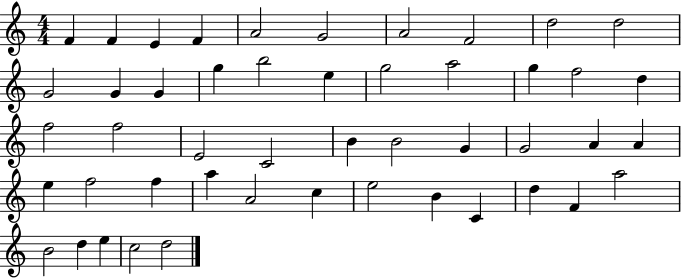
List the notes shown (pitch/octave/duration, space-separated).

F4/q F4/q E4/q F4/q A4/h G4/h A4/h F4/h D5/h D5/h G4/h G4/q G4/q G5/q B5/h E5/q G5/h A5/h G5/q F5/h D5/q F5/h F5/h E4/h C4/h B4/q B4/h G4/q G4/h A4/q A4/q E5/q F5/h F5/q A5/q A4/h C5/q E5/h B4/q C4/q D5/q F4/q A5/h B4/h D5/q E5/q C5/h D5/h